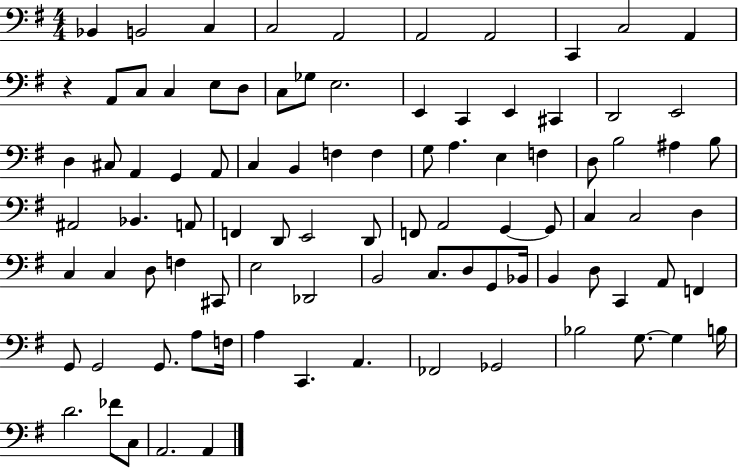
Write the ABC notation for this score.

X:1
T:
M:4/4
L:1/8
K:G clef=bass
_B,,2 =B,,4 C,2 | C,4 A,,4 | A,,4 A,,4 | C,,2 C,4 A,,2 |
z2 A,, C, C,2 E, D, | C, _G, E,6 | E,,2 C,,2 E,,2 ^C,,2 | D,,4 E,,4 |
D,2 ^C, A,,2 G,,2 A,, | C,2 B,,2 =F,2 =F,2 | G, A,3 E,2 =F,2 | D, B,4 ^A,2 B, |
^A,,4 _B,,3 =A,, | =F,,2 D,, E,,4 D,, | =F,, A,,4 G,,2- G,, | C,2 C,4 D,2 |
C,2 C,2 D, =F,2 ^C,, | E,4 _D,,4 | B,,4 C,3/2 D, G,, _B,,/2 | B,,2 D, C,,2 A,, =F,,2 |
G,, G,,4 G,,3/2 A, =F,/2 | A,2 C,,3 A,,3 | _F,,4 _G,,4 | _B,4 G,3/2- G,2 =B,/2 |
D6 _F C, | A,,6 A,,2 |]